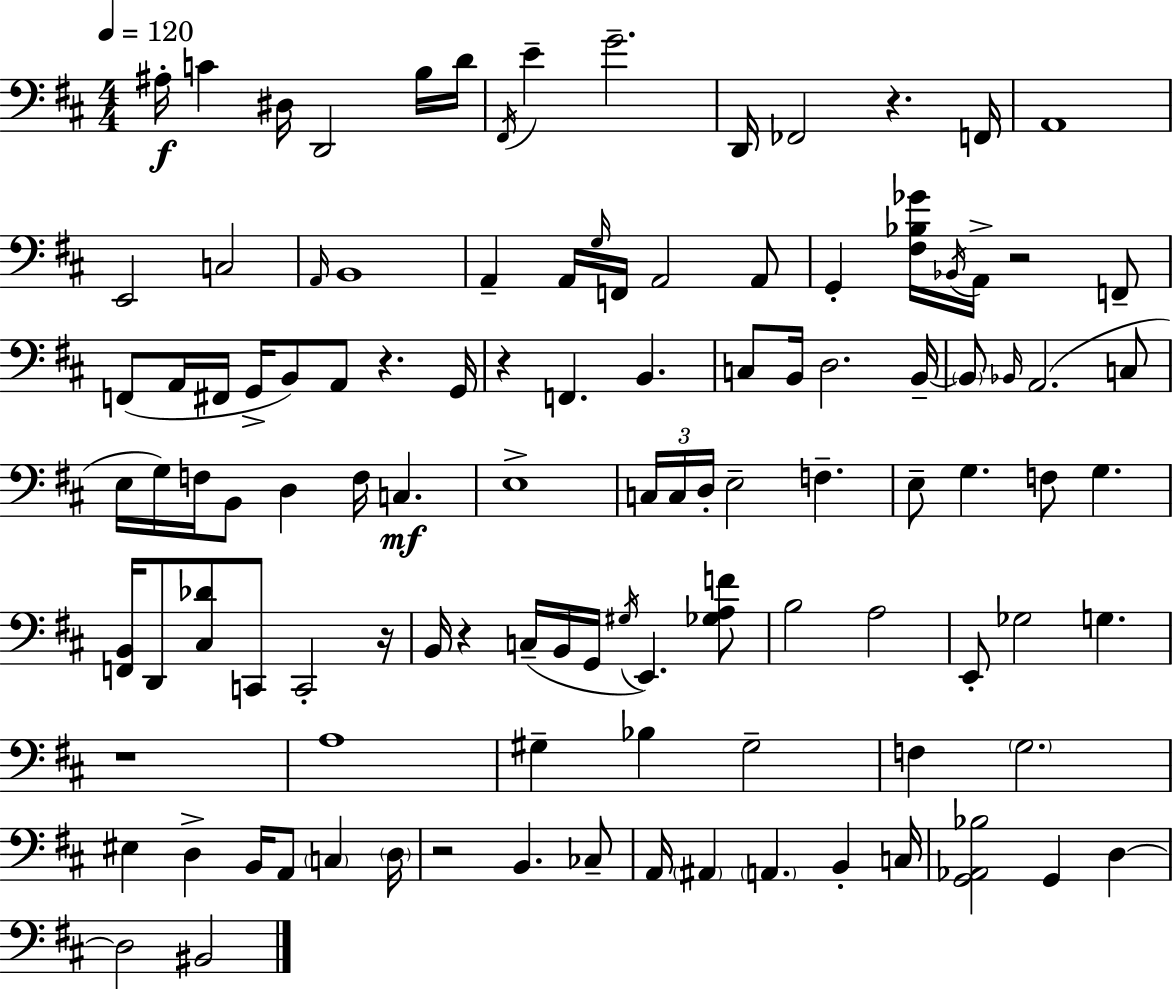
X:1
T:
M:4/4
L:1/8
Q:1/4=120
K:D clef=bass
!f!.^A,/2 =C2 ^D,/2 =D,,4 B,/2 =D/2 | {/F,,/2} !tenuto!E2 !tenuto!G6 | D,,/2 _F,,4 z3 =F,,/2 | A,,8 |
E,,4 =C,4 | {A,,/2} B,,8 | !tenuto!A,,2 A,,/2 {G,/2} =F,,/2 A,,4 A,, | .G,,2 [F,_B,_G]/2 {/_B,,/2} !accent!A,,/2 z4 !tenuto!=F,, |
(=F,, A,,/2 ^F,,/2 !accent!G,,/2 B,,) A,, z3 G,,/2 | z2 =F,,3 B,,3 | =C, B,,/2 D,6 !tenuto!B,,/2- | B,, {_B,,/2} (A,,6 =C, |
E,/2 G,/2) =F,/2 B,, D,2 =F,/2 !mf!=C,3 | !accent!E,8 | (3=C,/2 =C,/2 .D,/2 !tenuto!E,4 !tenuto!=F,3 | !tenuto!E, G,3 =F, G,3 |
[=F,,B,,]/2 D,, [C,_D] =C,, .=C,,4 z/2 | B,,/2 z2 (!tenuto!=C,/2 B,,/2 G,,/2 {/^G,/2} E,,3) [_G,A,=F] | B,4 A,4 | .E,, _G,4 =G,3 |
z8 | A,8 | !tenuto!^G,2 _B,2 !tenuto!^G,4 | =F,2 G,6 |
^E,2 !accent!D,2 B,,/2 A,, =C,2 D,/2 | z4 B,,3 !tenuto!_C, | A,,/2 ^A,,2 =A,,3 .B,,2 =C,/2 | [G,,_A,,_B,]4 G,,2 D,2- |
D,4 ^B,,4 |]